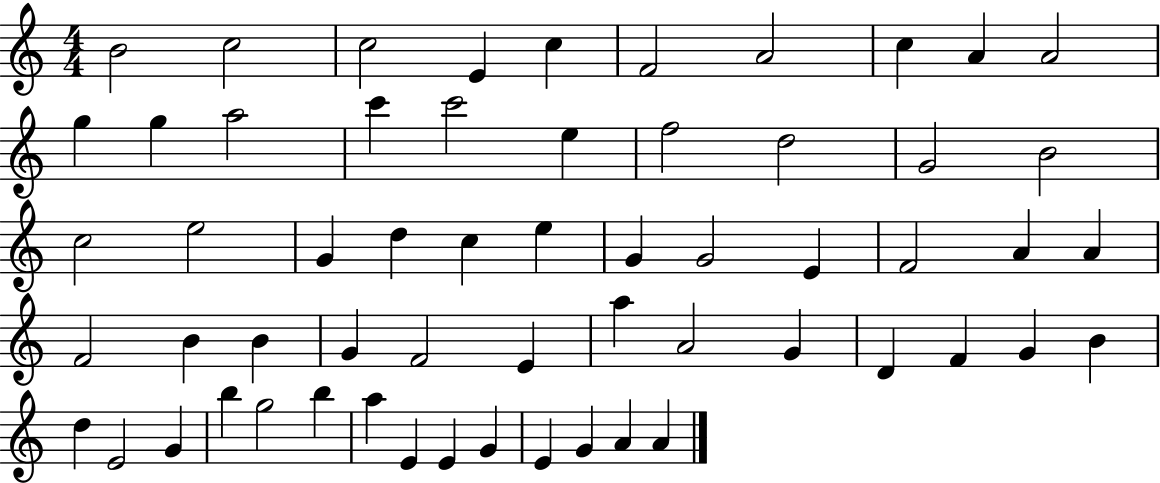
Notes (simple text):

B4/h C5/h C5/h E4/q C5/q F4/h A4/h C5/q A4/q A4/h G5/q G5/q A5/h C6/q C6/h E5/q F5/h D5/h G4/h B4/h C5/h E5/h G4/q D5/q C5/q E5/q G4/q G4/h E4/q F4/h A4/q A4/q F4/h B4/q B4/q G4/q F4/h E4/q A5/q A4/h G4/q D4/q F4/q G4/q B4/q D5/q E4/h G4/q B5/q G5/h B5/q A5/q E4/q E4/q G4/q E4/q G4/q A4/q A4/q